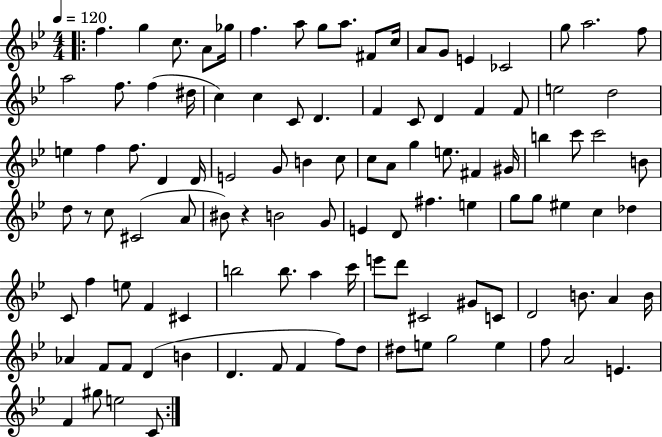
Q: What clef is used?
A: treble